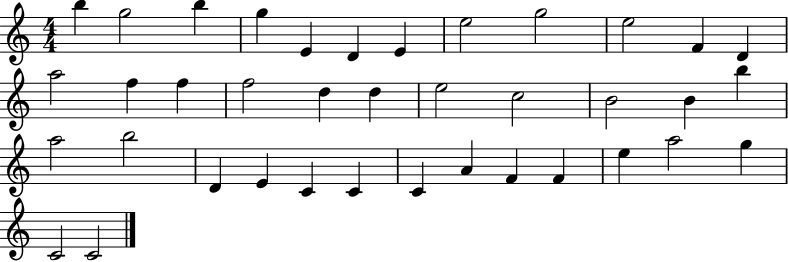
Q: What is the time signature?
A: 4/4